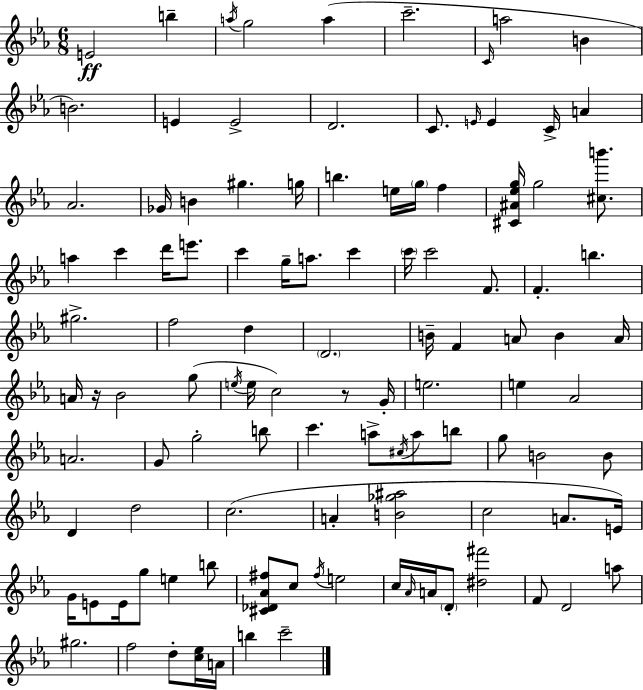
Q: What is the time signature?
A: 6/8